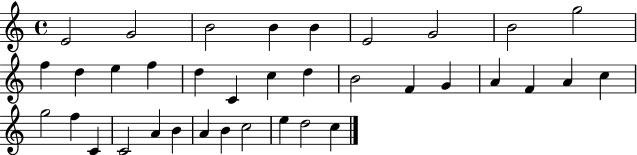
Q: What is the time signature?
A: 4/4